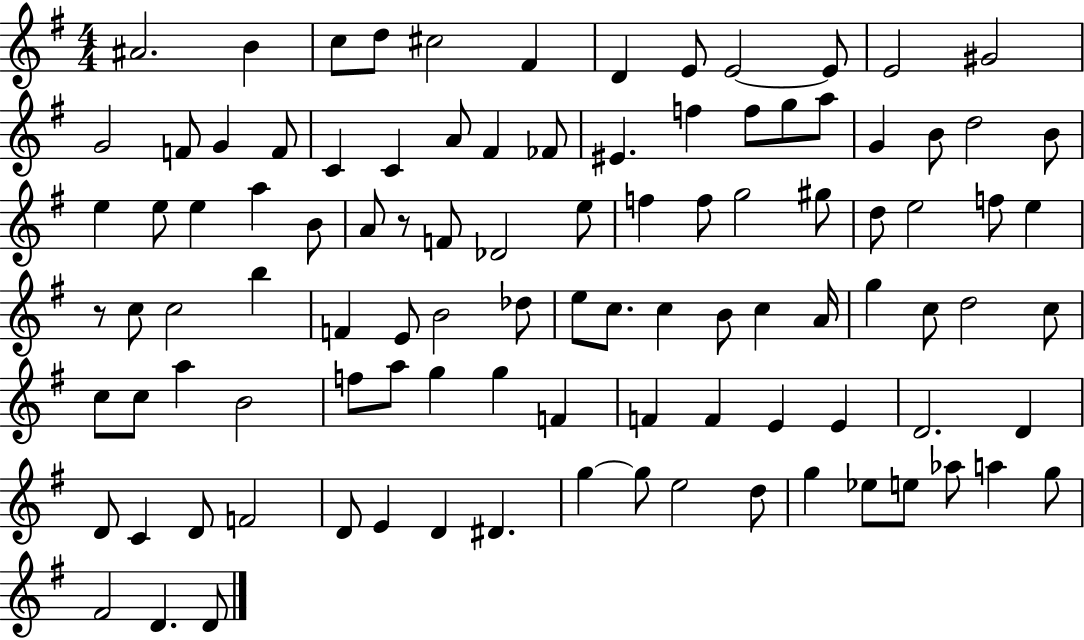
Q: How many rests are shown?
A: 2